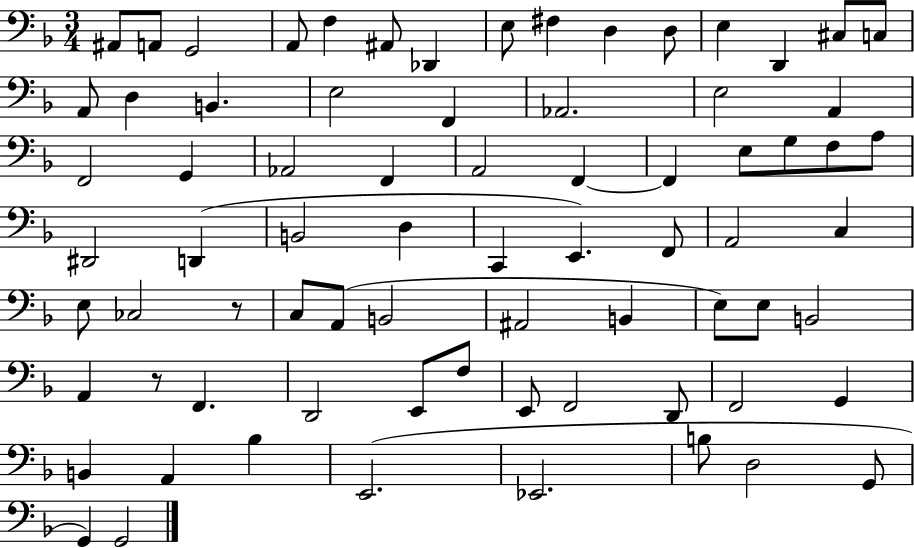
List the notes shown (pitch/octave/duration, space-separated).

A#2/e A2/e G2/h A2/e F3/q A#2/e Db2/q E3/e F#3/q D3/q D3/e E3/q D2/q C#3/e C3/e A2/e D3/q B2/q. E3/h F2/q Ab2/h. E3/h A2/q F2/h G2/q Ab2/h F2/q A2/h F2/q F2/q E3/e G3/e F3/e A3/e D#2/h D2/q B2/h D3/q C2/q E2/q. F2/e A2/h C3/q E3/e Cb3/h R/e C3/e A2/e B2/h A#2/h B2/q E3/e E3/e B2/h A2/q R/e F2/q. D2/h E2/e F3/e E2/e F2/h D2/e F2/h G2/q B2/q A2/q Bb3/q E2/h. Eb2/h. B3/e D3/h G2/e G2/q G2/h